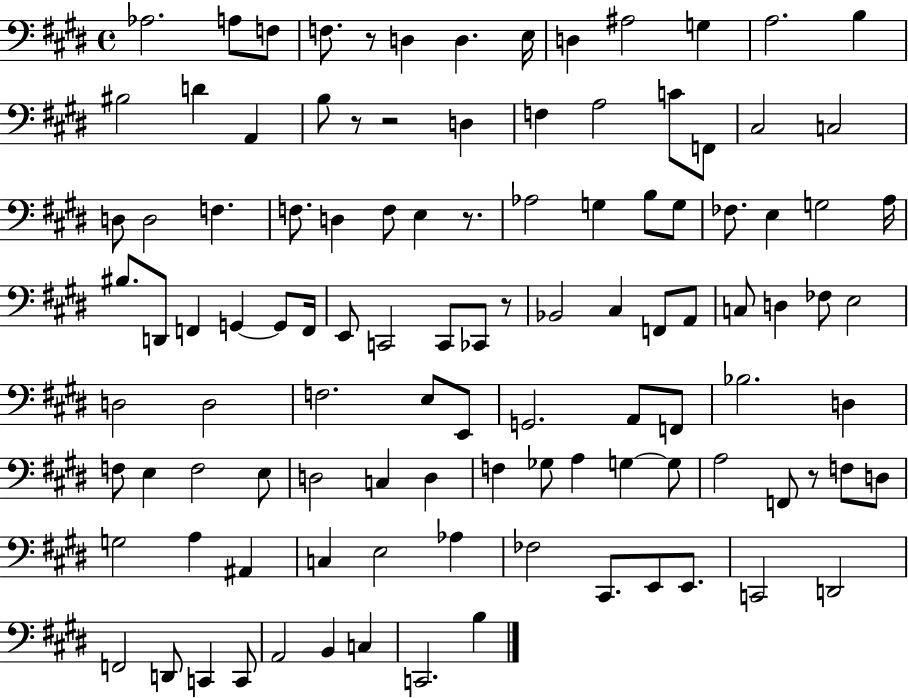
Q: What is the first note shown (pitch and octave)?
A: Ab3